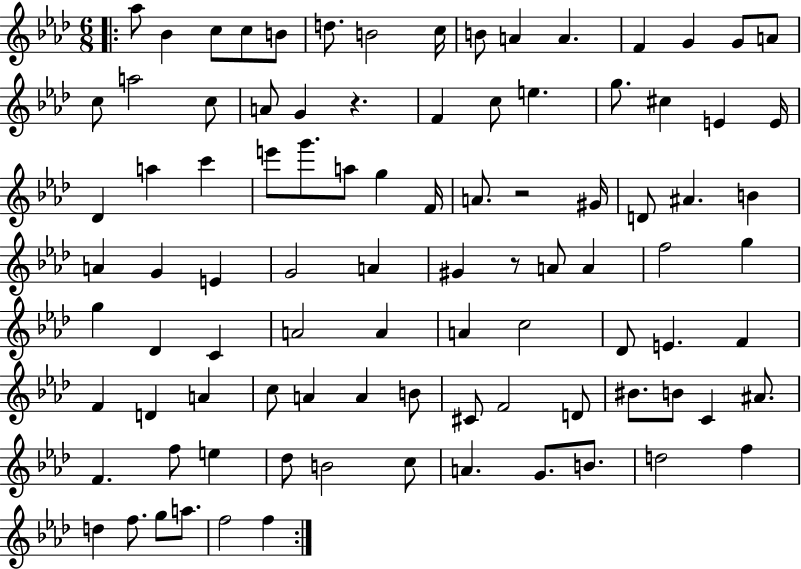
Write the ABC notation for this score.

X:1
T:
M:6/8
L:1/8
K:Ab
|: a B2 c c =B | =d3/2 =B4 c/2 | =B =A2 =A3 | F2 G2 G =A |
c =a4 c | =A G2 z3 | F2 c =e3 | g3/2 ^c2 =E2 =E/2 |
D2 =a2 c'2 | =e' g'3/2 =a g2 F/2 | =A3/2 z4 ^G/2 | =D ^A3 =B2 |
=A2 G2 =E2 | G4 =A2 | ^G2 z =A =A2 | f4 g2 |
g2 D2 C2 | =A4 =A2 | =A2 c4 | D =E3 F2 |
F2 =D2 =A2 | c =A2 =A2 =B | ^C F4 =D | ^B3/2 =B C2 ^A3/2 |
F3 f =e2 | d =B4 c | =A3 G3/2 =B3/2 | =d4 f2 |
=d2 f3/2 g =a3/2 | f4 f2 :|